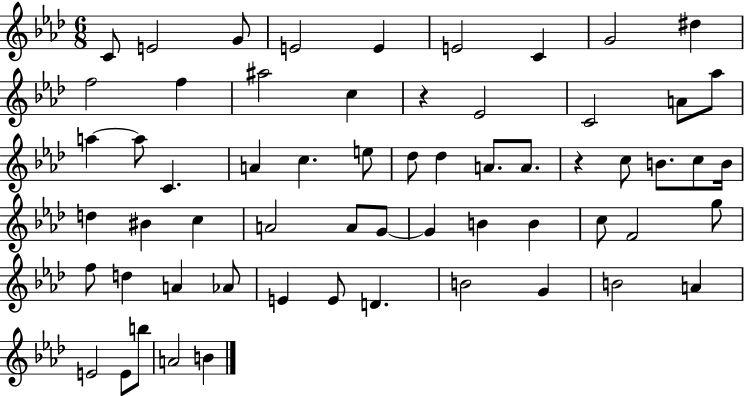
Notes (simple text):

C4/e E4/h G4/e E4/h E4/q E4/h C4/q G4/h D#5/q F5/h F5/q A#5/h C5/q R/q Eb4/h C4/h A4/e Ab5/e A5/q A5/e C4/q. A4/q C5/q. E5/e Db5/e Db5/q A4/e. A4/e. R/q C5/e B4/e. C5/e B4/s D5/q B#4/q C5/q A4/h A4/e G4/e G4/q B4/q B4/q C5/e F4/h G5/e F5/e D5/q A4/q Ab4/e E4/q E4/e D4/q. B4/h G4/q B4/h A4/q E4/h E4/e B5/e A4/h B4/q